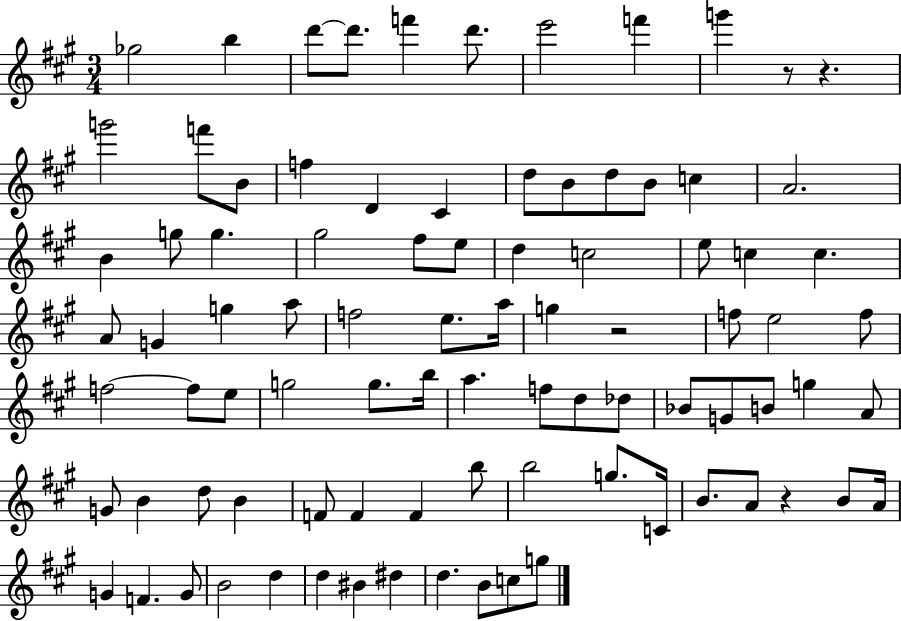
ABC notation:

X:1
T:
M:3/4
L:1/8
K:A
_g4 b2 | d'- d'3/2 =f'2 d'3/2 | e'4 =f'2 | =g'2 z z3 |
=g'4 =f' B | =f2 D2 C2 | d B d B =c2 | A6 |
B2 =g =g3 | g4 f e | d2 =c4 | e =c2 =c3 |
A =G2 =g2 a | =f4 e3/2 a/2 | =g2 z4 | =f e4 =f |
=f4- =f e | =g4 =g3/2 b/2 | a3 =f d _d | _B =G =B =g2 A |
=G B2 d B2 | =F =F2 =F2 b | b4 =g3/2 =C/2 | B3/2 A z2 B A/2 |
=G2 =F3 =G | B4 d2 | d2 ^B2 ^d2 | d3 B =c =g |]